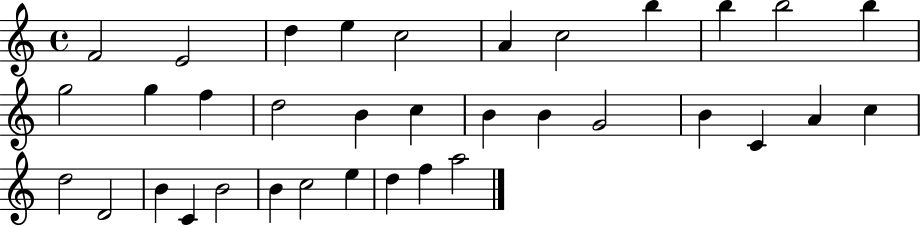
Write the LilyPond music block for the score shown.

{
  \clef treble
  \time 4/4
  \defaultTimeSignature
  \key c \major
  f'2 e'2 | d''4 e''4 c''2 | a'4 c''2 b''4 | b''4 b''2 b''4 | \break g''2 g''4 f''4 | d''2 b'4 c''4 | b'4 b'4 g'2 | b'4 c'4 a'4 c''4 | \break d''2 d'2 | b'4 c'4 b'2 | b'4 c''2 e''4 | d''4 f''4 a''2 | \break \bar "|."
}